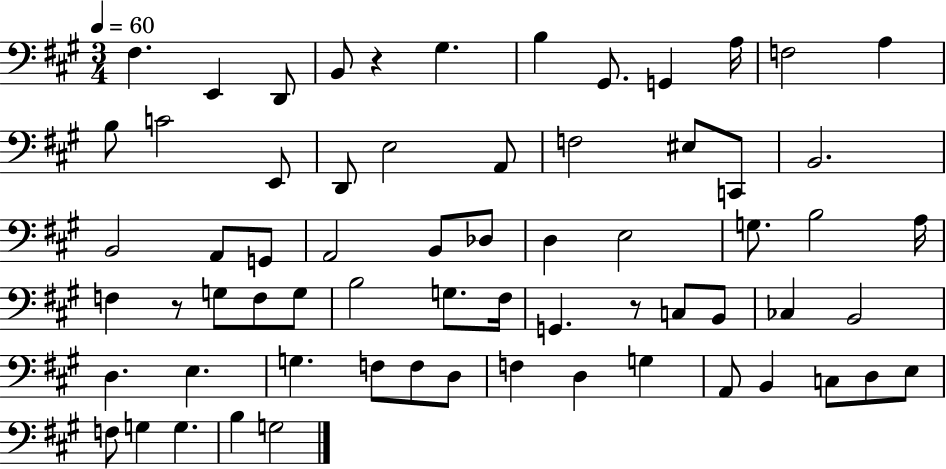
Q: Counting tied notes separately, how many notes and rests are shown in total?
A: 66